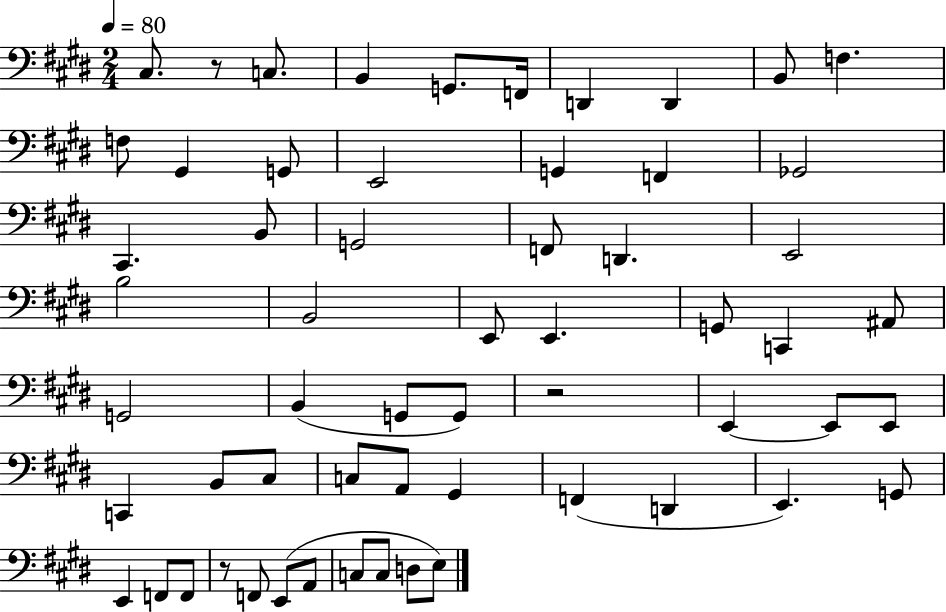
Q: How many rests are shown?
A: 3